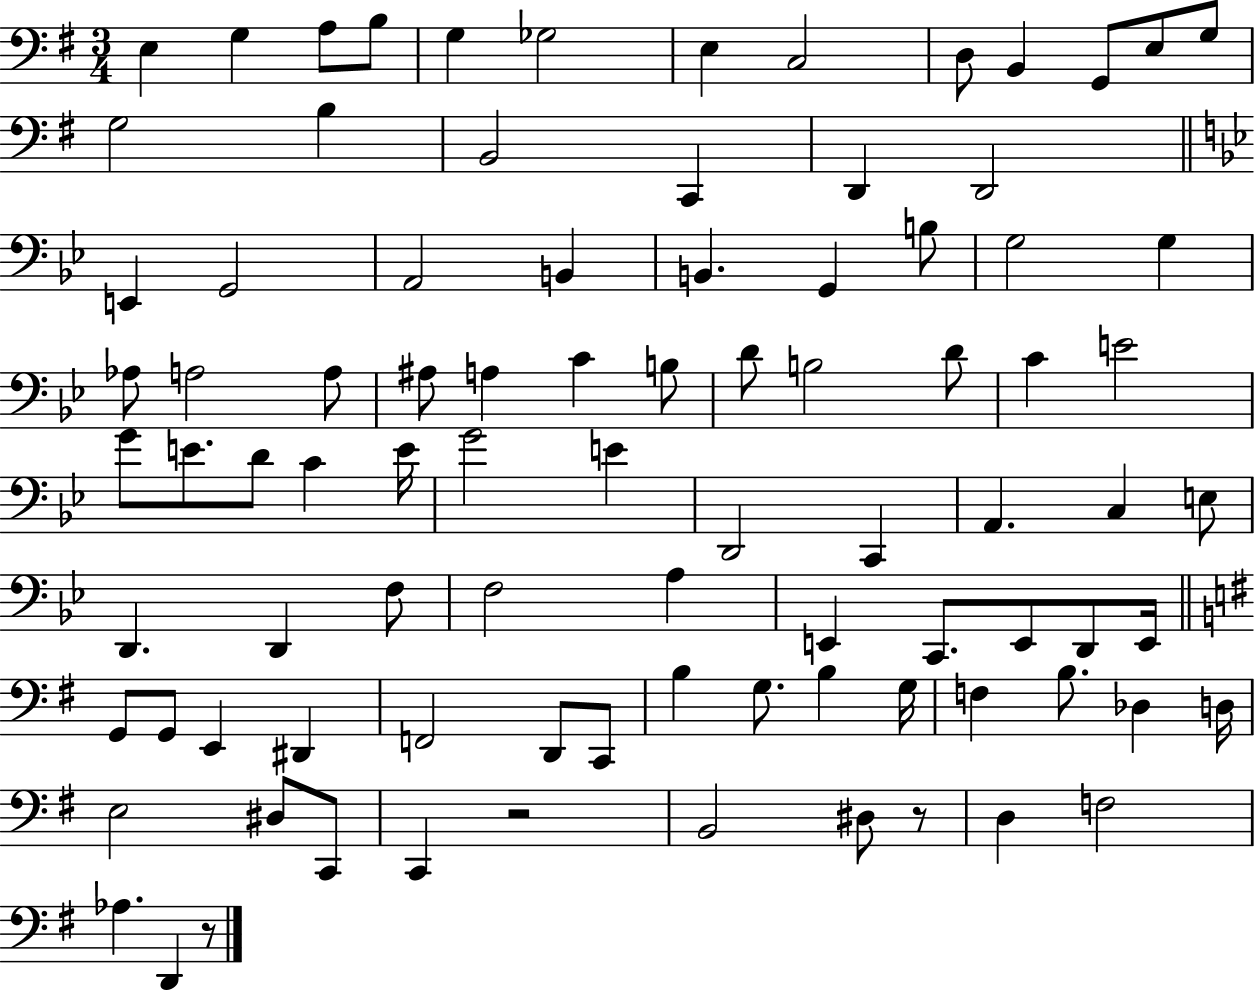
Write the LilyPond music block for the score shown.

{
  \clef bass
  \numericTimeSignature
  \time 3/4
  \key g \major
  e4 g4 a8 b8 | g4 ges2 | e4 c2 | d8 b,4 g,8 e8 g8 | \break g2 b4 | b,2 c,4 | d,4 d,2 | \bar "||" \break \key bes \major e,4 g,2 | a,2 b,4 | b,4. g,4 b8 | g2 g4 | \break aes8 a2 a8 | ais8 a4 c'4 b8 | d'8 b2 d'8 | c'4 e'2 | \break g'8 e'8. d'8 c'4 e'16 | g'2 e'4 | d,2 c,4 | a,4. c4 e8 | \break d,4. d,4 f8 | f2 a4 | e,4 c,8. e,8 d,8 e,16 | \bar "||" \break \key g \major g,8 g,8 e,4 dis,4 | f,2 d,8 c,8 | b4 g8. b4 g16 | f4 b8. des4 d16 | \break e2 dis8 c,8 | c,4 r2 | b,2 dis8 r8 | d4 f2 | \break aes4. d,4 r8 | \bar "|."
}